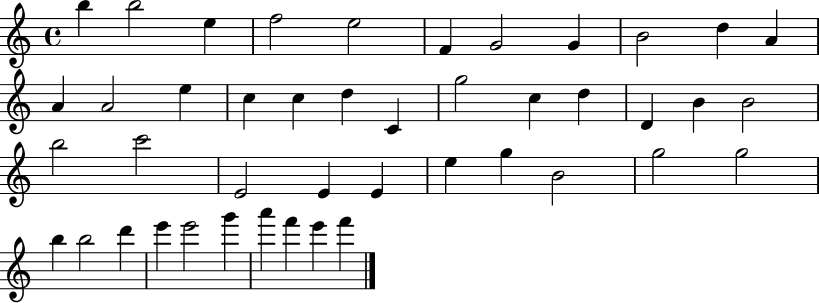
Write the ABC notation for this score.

X:1
T:
M:C
L:1/8
K:C
b2 b4 e2 | f4 e4 | F2 G4 G2 | B4 d2 A2 |
A2 A4 e2 | c2 c2 d2 C2 | g4 c2 d2 | D2 B2 B4 |
b4 c'4 | E4 E2 E2 | e2 g2 B4 | g4 g4 |
b2 b4 d'2 | e'2 e'4 g'2 | a'2 f'2 e'2 f'2 |]